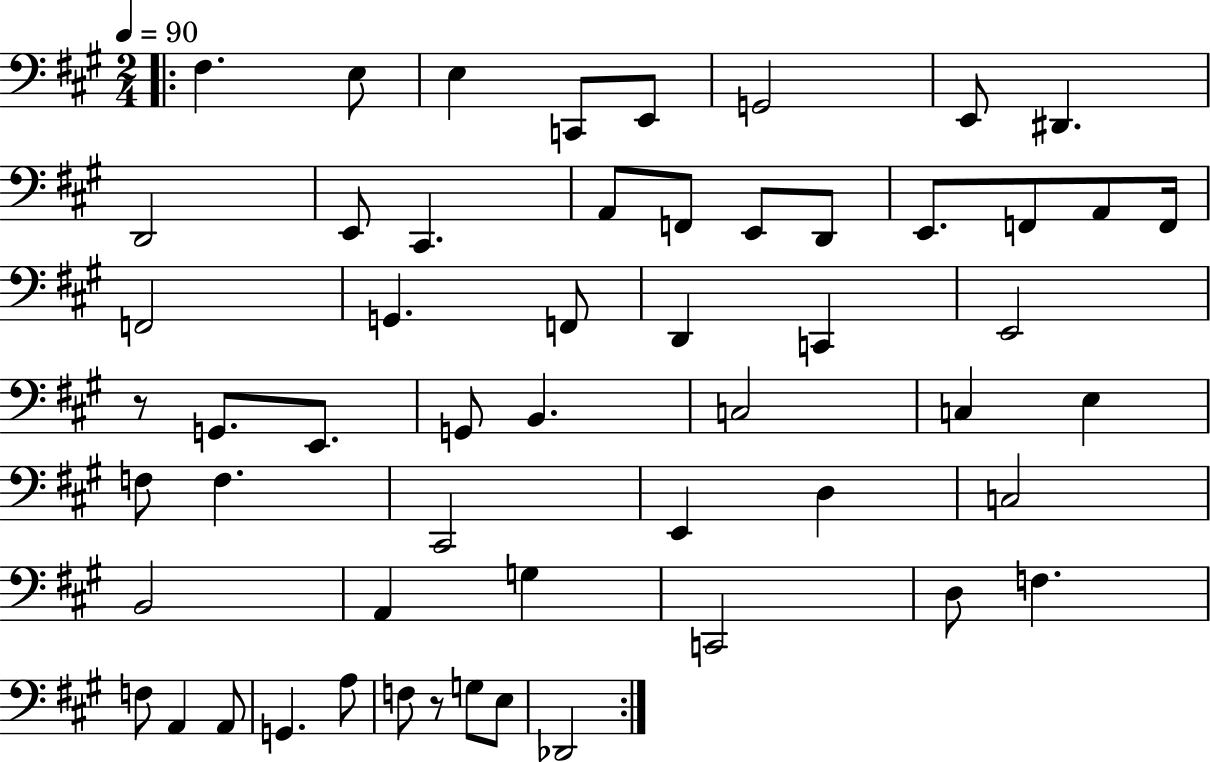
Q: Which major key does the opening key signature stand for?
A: A major